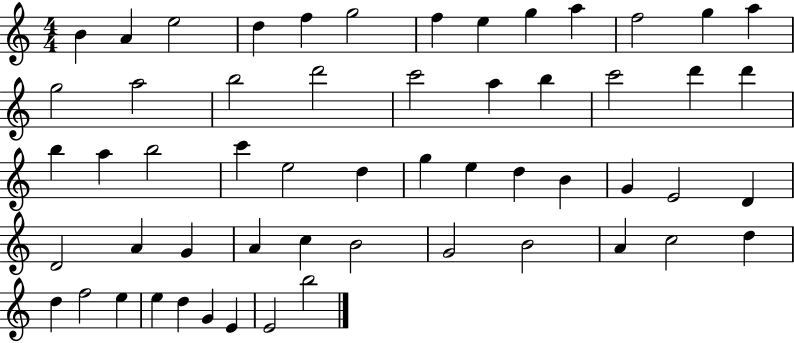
B4/q A4/q E5/h D5/q F5/q G5/h F5/q E5/q G5/q A5/q F5/h G5/q A5/q G5/h A5/h B5/h D6/h C6/h A5/q B5/q C6/h D6/q D6/q B5/q A5/q B5/h C6/q E5/h D5/q G5/q E5/q D5/q B4/q G4/q E4/h D4/q D4/h A4/q G4/q A4/q C5/q B4/h G4/h B4/h A4/q C5/h D5/q D5/q F5/h E5/q E5/q D5/q G4/q E4/q E4/h B5/h